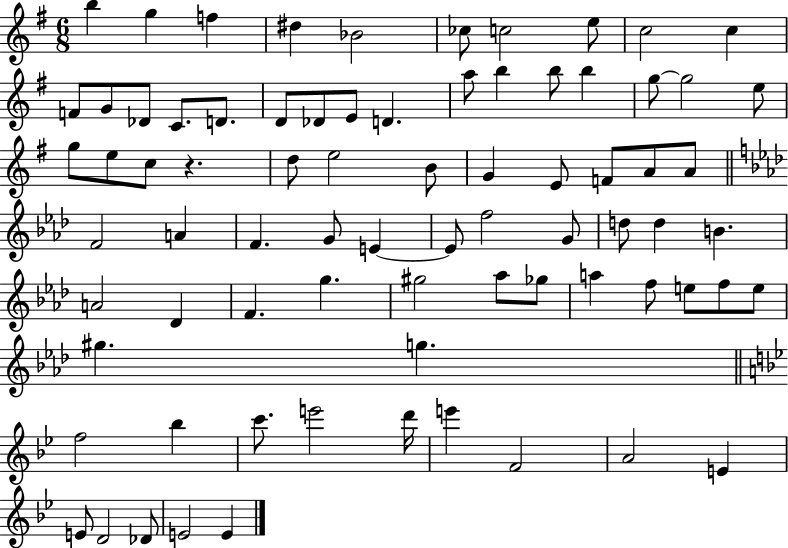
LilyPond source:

{
  \clef treble
  \numericTimeSignature
  \time 6/8
  \key g \major
  b''4 g''4 f''4 | dis''4 bes'2 | ces''8 c''2 e''8 | c''2 c''4 | \break f'8 g'8 des'8 c'8. d'8. | d'8 des'8 e'8 d'4. | a''8 b''4 b''8 b''4 | g''8~ g''2 e''8 | \break g''8 e''8 c''8 r4. | d''8 e''2 b'8 | g'4 e'8 f'8 a'8 a'8 | \bar "||" \break \key aes \major f'2 a'4 | f'4. g'8 e'4~ | e'8 f''2 g'8 | d''8 d''4 b'4. | \break a'2 des'4 | f'4. g''4. | gis''2 aes''8 ges''8 | a''4 f''8 e''8 f''8 e''8 | \break gis''4. g''4. | \bar "||" \break \key g \minor f''2 bes''4 | c'''8. e'''2 d'''16 | e'''4 f'2 | a'2 e'4 | \break e'8 d'2 des'8 | e'2 e'4 | \bar "|."
}